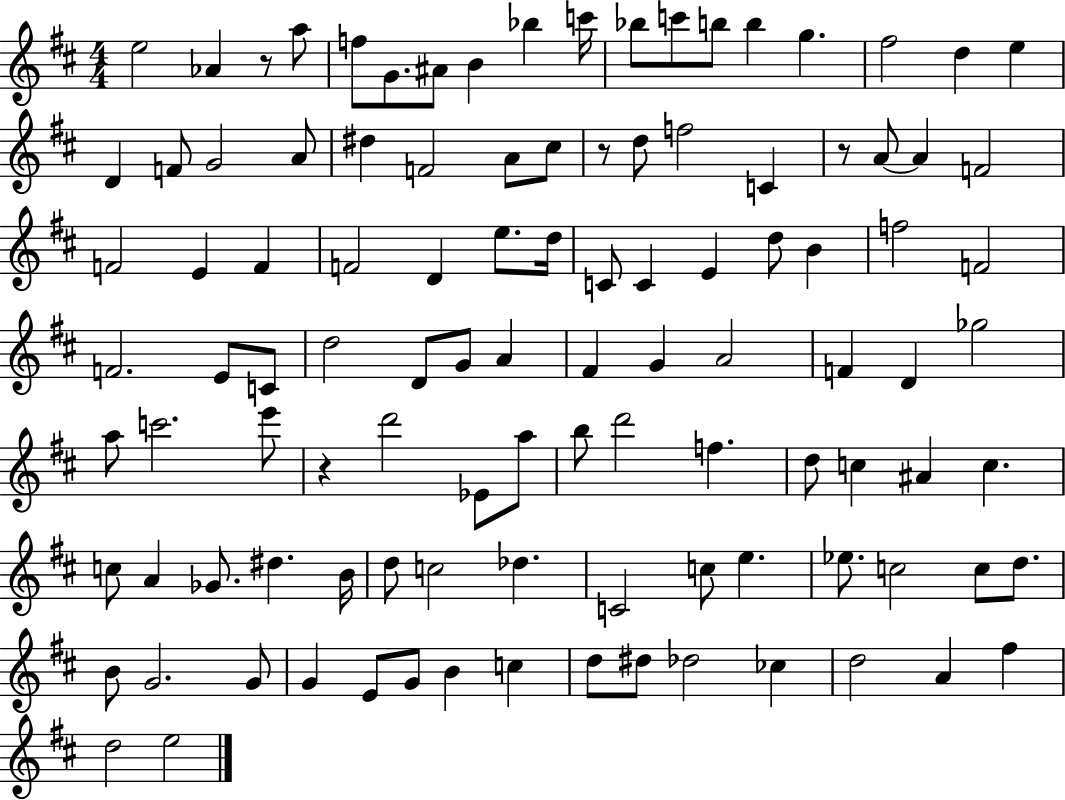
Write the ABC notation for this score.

X:1
T:
M:4/4
L:1/8
K:D
e4 _A2 z =a | =f G3/2 ^A B2 _b2 =c'/2 | _b =c' =b =b2 g3 | f4 d2 e2 |
D2 =F G4 A | ^d2 =F4 A c | z d =f4 =C2 | z A- A2 =F4 |
=F4 E2 =F2 | =F4 D2 e3/2 d/2 | =C =C2 E2 d B2 | =f4 =F4 |
=F6 E =C | d4 D G A2 | F2 G2 A4 | =F2 D2 _g4 |
a =c'6 e' | z2 d'4 _E a | b d'4 =f3 | d =c2 ^A2 =c3 |
=c A2 _G3/2 ^d3 B/2 | d =c4 _d3 | =C4 =c e3 | _e3/2 =c4 =c d3/2 |
B G6 G | G2 E G B2 =c2 | d ^d _d4 _c2 | d4 A2 f2 |
d4 e4 |]